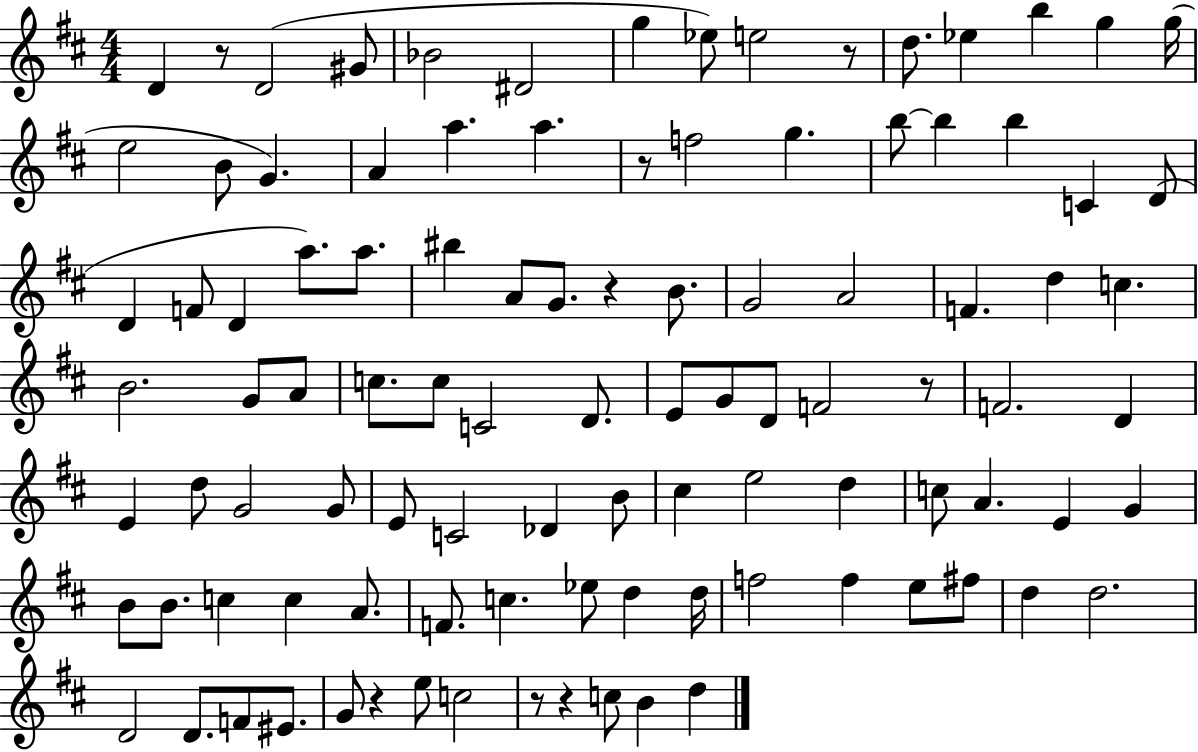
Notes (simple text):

D4/q R/e D4/h G#4/e Bb4/h D#4/h G5/q Eb5/e E5/h R/e D5/e. Eb5/q B5/q G5/q G5/s E5/h B4/e G4/q. A4/q A5/q. A5/q. R/e F5/h G5/q. B5/e B5/q B5/q C4/q D4/e D4/q F4/e D4/q A5/e. A5/e. B#5/q A4/e G4/e. R/q B4/e. G4/h A4/h F4/q. D5/q C5/q. B4/h. G4/e A4/e C5/e. C5/e C4/h D4/e. E4/e G4/e D4/e F4/h R/e F4/h. D4/q E4/q D5/e G4/h G4/e E4/e C4/h Db4/q B4/e C#5/q E5/h D5/q C5/e A4/q. E4/q G4/q B4/e B4/e. C5/q C5/q A4/e. F4/e. C5/q. Eb5/e D5/q D5/s F5/h F5/q E5/e F#5/e D5/q D5/h. D4/h D4/e. F4/e E#4/e. G4/e R/q E5/e C5/h R/e R/q C5/e B4/q D5/q